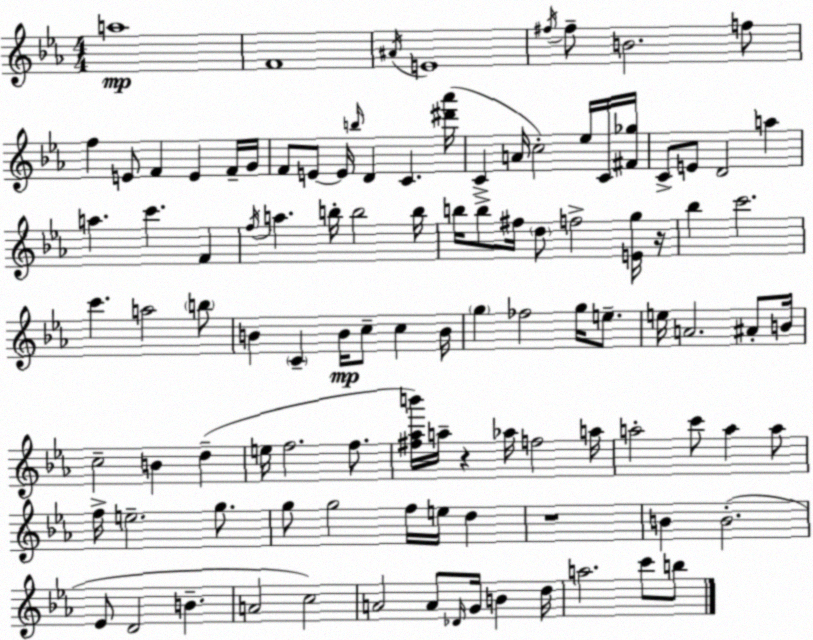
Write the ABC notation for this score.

X:1
T:
M:4/4
L:1/8
K:Cm
!mp!=a8 | F8 | {/^A/2} =E8 | {/^f/2} !tenuto!^f =B6 =f |
f2 =E F2 =E2 !tenuto!F/2 G/2 | F =E- =E/2 {=b/2} D2 C3 ([^d'a']/2 | !accent!C2 =A/2 .c4) e/2 C/2 [^F_g]/2 | !accent!C =E D4 =a2 |
=a3 c'3 F2 | {/f/2} =a3 .=b/2 =b4 =b/2 | =b/2 !accent!=b ^f/2 d !accent!=f4 [=Eg]/2 z/2 | b2 c'6 |
c'3 =a4 =b | =B2 !tenuto!C2 !mp!=B/2 !tenuto!c c2 =B/2 | g2 _f4 g/2 !tenuto!=e3/2 | =e/2 =A6 .^A =B/2 |
!tenuto!c4 =B2 (!tenuto!d2 | =e/2 f6 f3/2 | [^fa=b']/2) !tenuto!=a/2 z2 _a/2 =f4 =a/2 | .=a4 c' =a2 =a |
!accent!f/2 !tenuto!=e6 g3/2 | g g4 f/2 =e/2 d2 | z8 | =B2 (.=B6 |
E D4 !tenuto!=B3 | =A4 c4) | =A4 =A {_D/2} G/2 =B2 =d/2 | =a6 c' =b |]